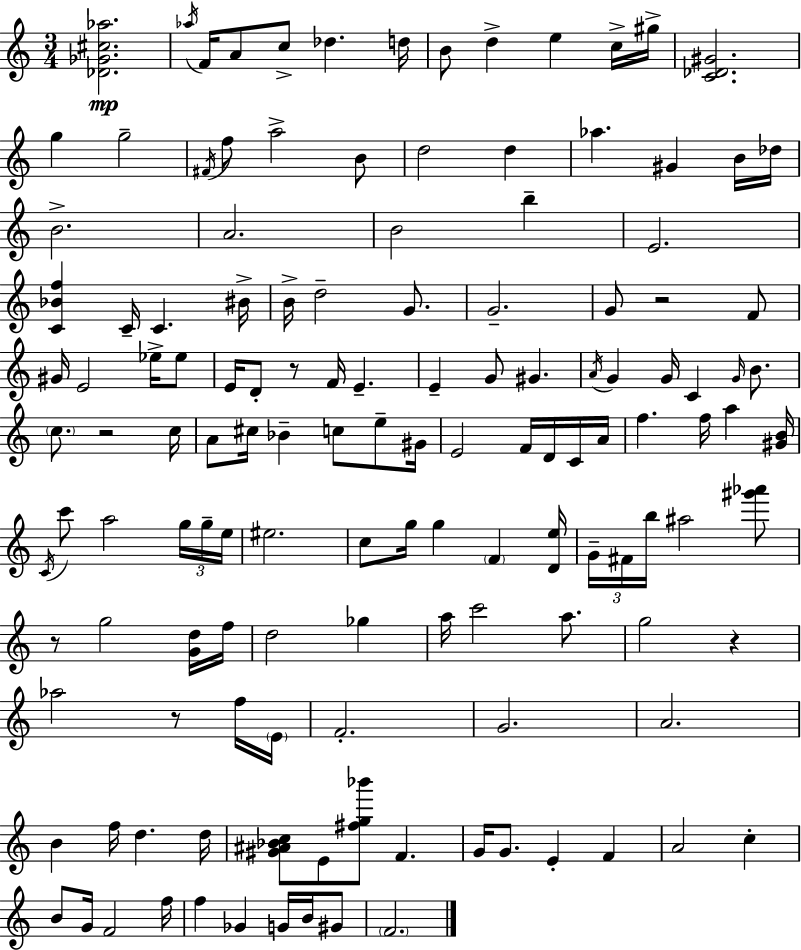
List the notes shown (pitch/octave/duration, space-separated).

[Db4,Gb4,C#5,Ab5]/h. {Ab5/s} F4/s A4/e C5/e Db5/q. D5/s B4/e D5/q E5/q C5/s G#5/s [C4,Db4,G#4]/h. G5/q G5/h {F#4/s} F5/e A5/h B4/e D5/h D5/q Ab5/q. G#4/q B4/s Db5/s B4/h. A4/h. B4/h B5/q E4/h. [C4,Bb4,F5]/q C4/s C4/q. B#4/s B4/s D5/h G4/e. G4/h. G4/e R/h F4/e G#4/s E4/h Eb5/s Eb5/e E4/s D4/e R/e F4/s E4/q. E4/q G4/e G#4/q. {A4/s} G4/q G4/s C4/q {G4/s} B4/e. C5/e. R/h C5/s A4/e C#5/s Bb4/q C5/e E5/e G#4/s E4/h F4/s D4/s C4/s A4/s F5/q. F5/s A5/q [G#4,B4]/s {C4/s} C6/e A5/h 3(G5/s G5/s E5/s) E#5/h. C5/e G5/s G5/q F4/q [D4,E5]/s 3(G4/s F#4/s B5/s) A#5/h [G#6,Ab6]/e R/e G5/h [G4,D5]/s F5/s D5/h Gb5/q A5/s C6/h A5/e. G5/h R/q Ab5/h R/e F5/s E4/s F4/h. G4/h. A4/h. B4/q F5/s D5/q. D5/s [G#4,A#4,Bb4,C5]/e E4/e [F#5,G5,Bb6]/e F4/q. G4/s G4/e. E4/q F4/q A4/h C5/q B4/e G4/s F4/h F5/s F5/q Gb4/q G4/s B4/s G#4/e F4/h.